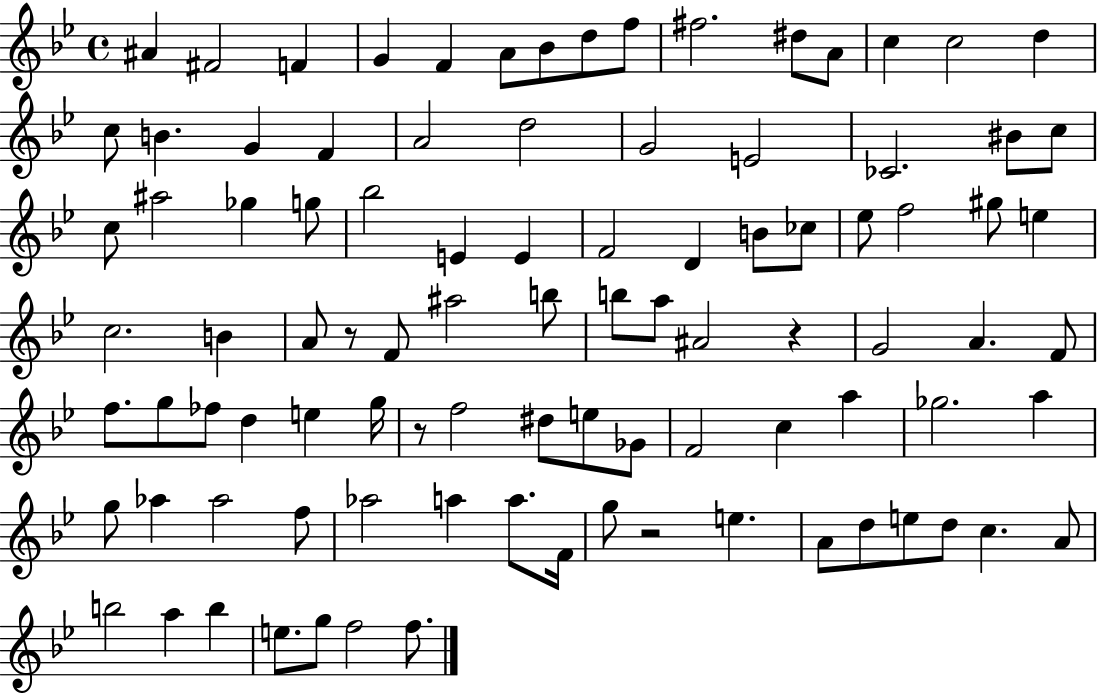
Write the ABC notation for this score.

X:1
T:
M:C
L:1/8
K:Bb
^A2 ^F4 =F2 | G2 F2 A B d f | ^f6 ^d A | c2 c4 d2 |
c =B3 G2 F2 | A4 d4 | G4 =E4 | _C6 ^B =c |
c ^a4 _g2 =g | b4 =E2 =E2 | F4 D2 =B _c | e f4 ^g =e2 |
c6 =B2 | A z F ^a4 =b | =b a ^A4 z2 | G4 A3 F |
f3/2 g _f d2 =e2 g/2 | z f4 ^d =e _G | F4 c2 a2 | _g6 a2 |
g _a2 _a4 f | _a4 =a2 =a3/2 F/2 | g z4 =e3 | A d =e d c3 A |
=b4 a2 =b2 | =e3/2 g f4 f3/2 |]